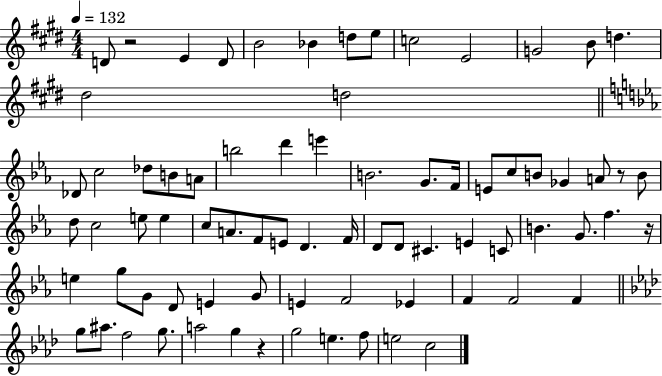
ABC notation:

X:1
T:
M:4/4
L:1/8
Q:1/4=132
K:E
=D z4 E2 =D | B4 _B2 =d e | =c4 E4 | =G4 B =d3 |
d4 =d4 ||
K:Eb
_D c4 _d =B =A | =b4 d'2 =e'2 | =B6 G3/2 F/2 | =E c =B _G2 =A z =B |
d c4 =e =e2 | c =A3/2 F =E D3 F/2 | D D ^C3 =E2 =C | =B3 G3/2 f3 z/2 |
=e2 g G D =E2 G | =E2 F4 _E2 | F2 F4 F2 ||
K:Ab
g ^a3/2 f4 g3/2 | =a4 g2 z2 | g4 =e3 f | =e4 c4 |]